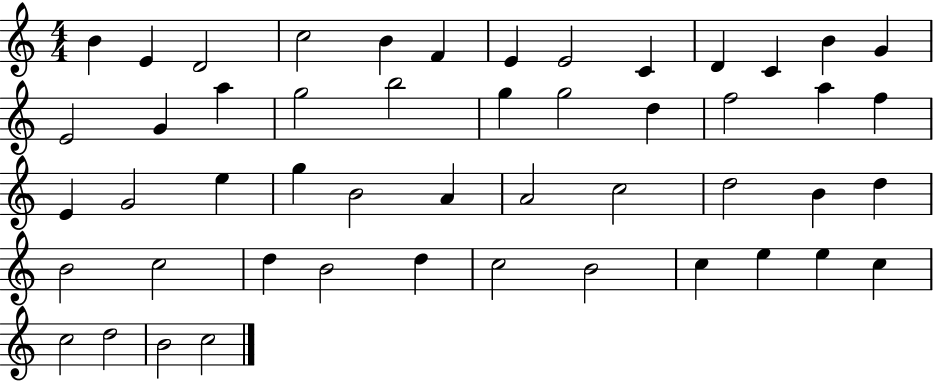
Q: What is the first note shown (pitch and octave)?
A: B4